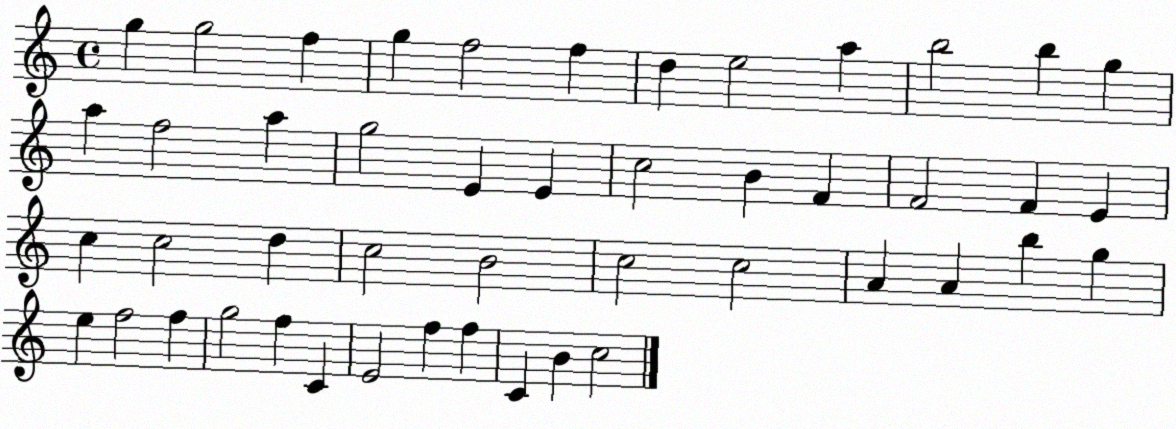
X:1
T:
M:C
L:1/8
K:C
g2 g4 f2 | g2 f4 f2 | d2 e4 a2 | b4 b2 g2 |
a2 f4 a2 | g4 E2 E2 | c4 B2 F2 | F4 F2 E2 |
c2 c4 d2 | c4 B4 | c4 c4 | A2 A2 b2 g2 |
e2 f4 f2 | g4 f2 C2 | E4 f2 f2 | C2 B2 c4 |]